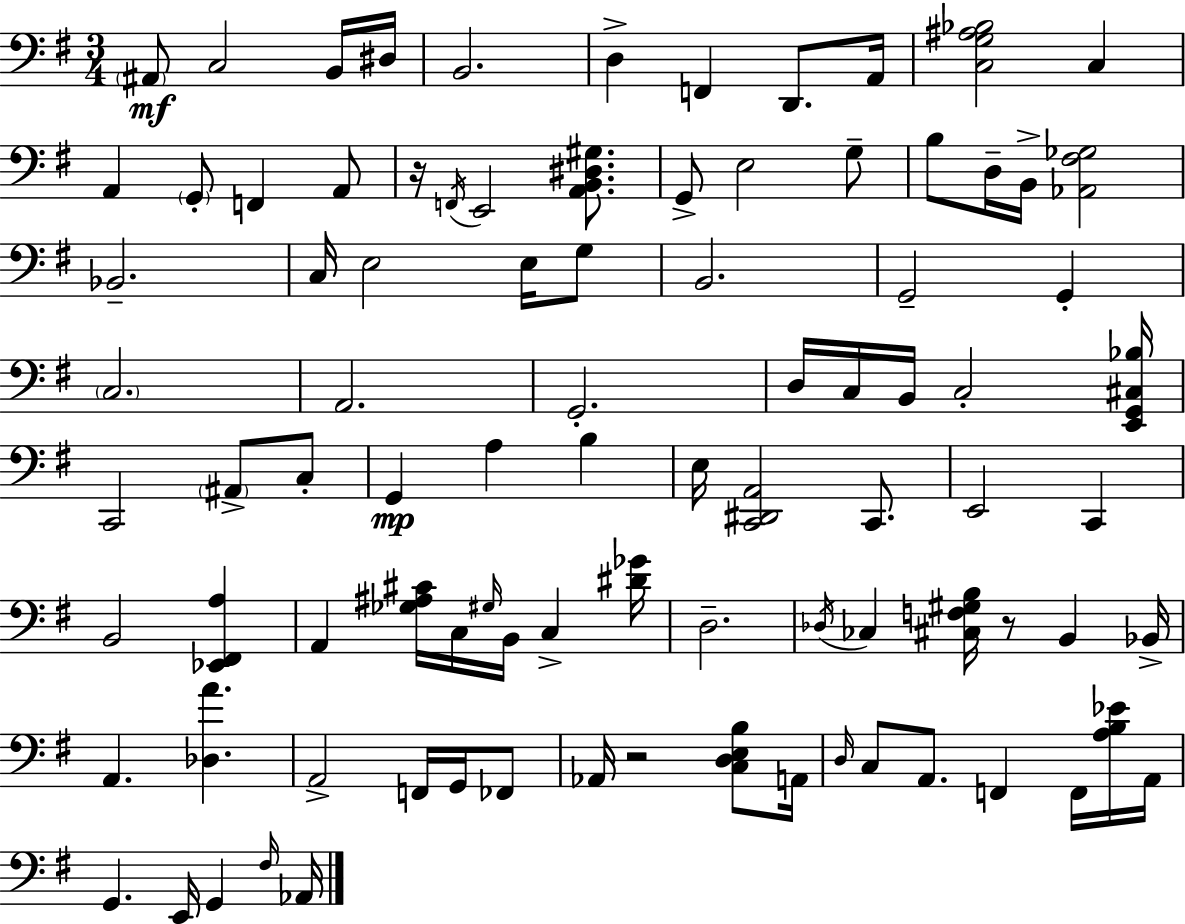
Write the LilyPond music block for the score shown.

{
  \clef bass
  \numericTimeSignature
  \time 3/4
  \key e \minor
  \parenthesize ais,8\mf c2 b,16 dis16 | b,2. | d4-> f,4 d,8. a,16 | <c g ais bes>2 c4 | \break a,4 \parenthesize g,8-. f,4 a,8 | r16 \acciaccatura { f,16 } e,2 <a, b, dis gis>8. | g,8-> e2 g8-- | b8 d16-- b,16-> <aes, fis ges>2 | \break bes,2.-- | c16 e2 e16 g8 | b,2. | g,2-- g,4-. | \break \parenthesize c2. | a,2. | g,2.-. | d16 c16 b,16 c2-. <e, g, cis bes>16 | \break c,2 \parenthesize ais,8-> c8-. | g,4\mp a4 b4 | e16 <c, dis, a,>2 c,8. | e,2 c,4 | \break b,2 <ees, fis, a>4 | a,4 <ges ais cis'>16 c16 \grace { gis16 } b,16 c4-> <dis' ges'>16 | d2.-- | \acciaccatura { des16 } ces4 <cis f gis b>16 r8 b,4 bes,16-> | \break a,4. <des a'>4. | a,2-> f,16 g,16 fes,8 | aes,16 r2 <c d e b>8 a,16 | \grace { d16 } c8 a,8. f,4 f,16 <a b ees'>16 a,16 | \break g,4. e,16 g,4 \grace { fis16 } aes,16 | \bar "|."
}